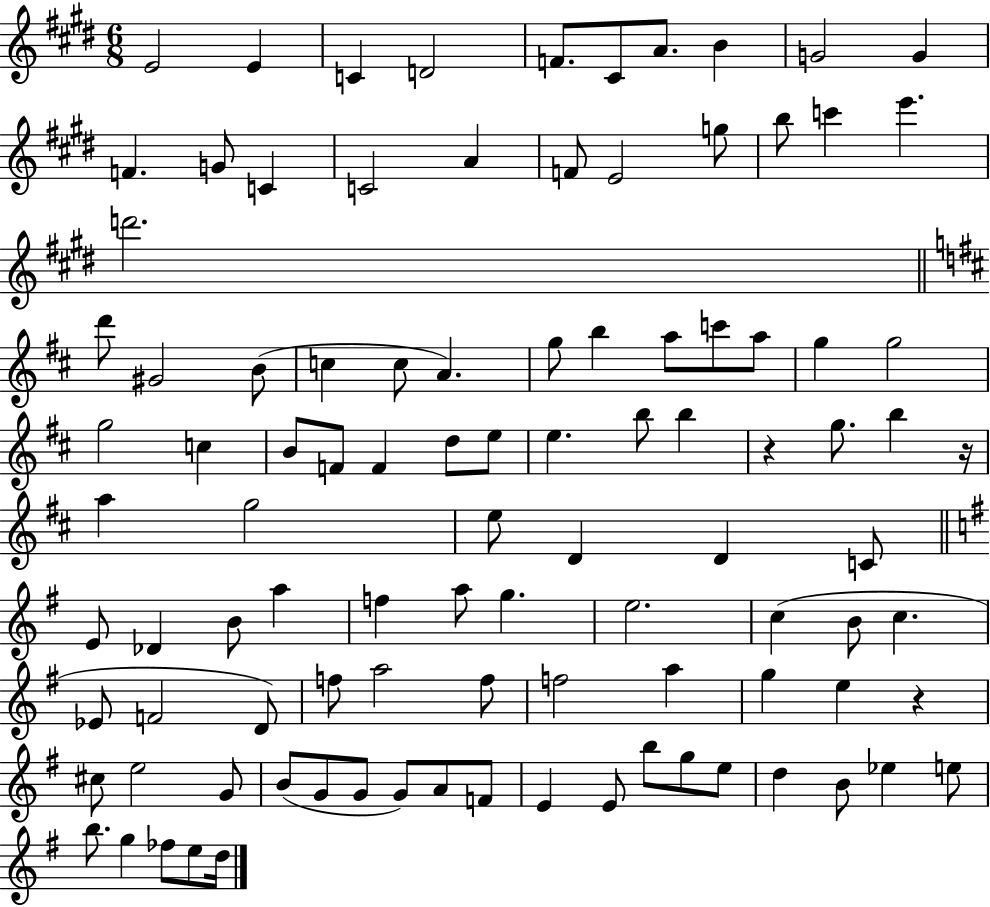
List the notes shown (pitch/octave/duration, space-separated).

E4/h E4/q C4/q D4/h F4/e. C#4/e A4/e. B4/q G4/h G4/q F4/q. G4/e C4/q C4/h A4/q F4/e E4/h G5/e B5/e C6/q E6/q. D6/h. D6/e G#4/h B4/e C5/q C5/e A4/q. G5/e B5/q A5/e C6/e A5/e G5/q G5/h G5/h C5/q B4/e F4/e F4/q D5/e E5/e E5/q. B5/e B5/q R/q G5/e. B5/q R/s A5/q G5/h E5/e D4/q D4/q C4/e E4/e Db4/q B4/e A5/q F5/q A5/e G5/q. E5/h. C5/q B4/e C5/q. Eb4/e F4/h D4/e F5/e A5/h F5/e F5/h A5/q G5/q E5/q R/q C#5/e E5/h G4/e B4/e G4/e G4/e G4/e A4/e F4/e E4/q E4/e B5/e G5/e E5/e D5/q B4/e Eb5/q E5/e B5/e. G5/q Fb5/e E5/e D5/s